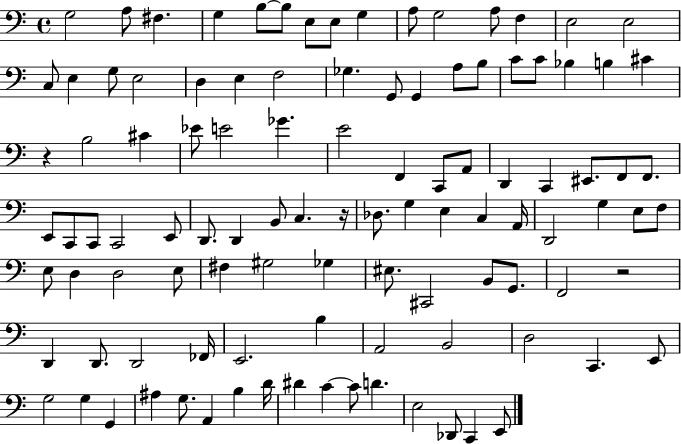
X:1
T:
M:C
L:1/8
K:C clef=bass
G,4 A, ^F,3 | G,2 B,- B, E, E, G,2 | A, G,4 A, F,2 | E,4 E,4 |
C, E,2 G, E,4 | D,2 E,2 F,4 | _G,3 =G,, =G,,2 A, B, | C C _B,2 =B,2 ^C2 |
z2 B,4 ^C2 | _E =E4 _G3 | E4 F,,2 C,, A,, | D,,2 C,,2 ^E,,3/2 F,, F,,3/2 |
E,, C,, C,, C,,4 E,, | D,,3/2 D,,2 B,, C,3 z/2 | _D,3/2 G,2 E,2 C,2 A,,/2 | D,,4 G,2 E, F, |
E, D,2 D,4 E, | ^F,2 ^G,4 _G,2 | ^E,3/2 ^C,,4 B,, G,,3/2 | F,,4 z4 |
D,,2 D,,3/2 D,,4 _F,,/2 | E,,6 B,2 | A,,4 B,,4 | D,4 C,,3 E,, |
G,4 G,2 G,,2 | ^A,2 G,3/2 =A,,2 B,2 D/2 | ^D2 C2- C =D3 | E,4 _D,, C,,2 E,, |]